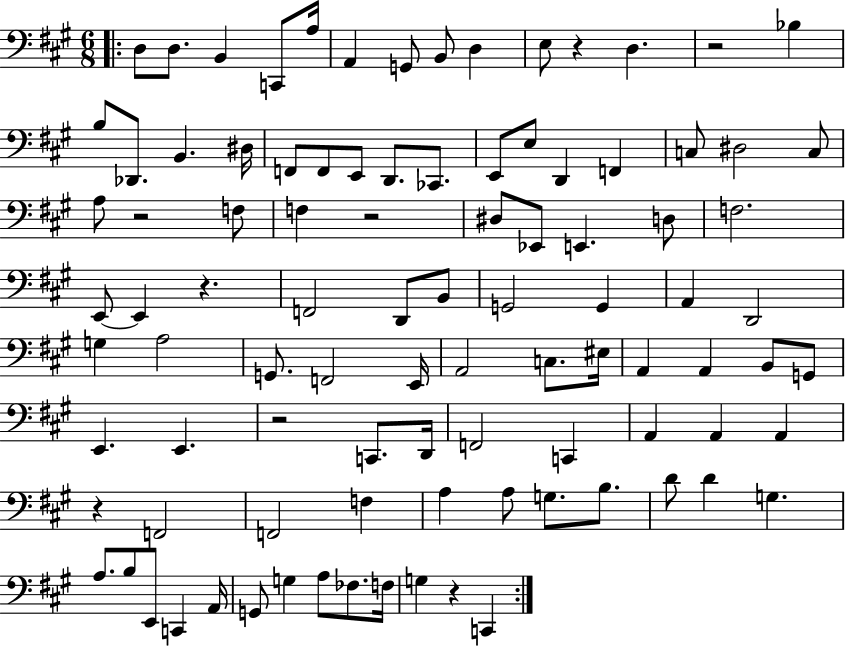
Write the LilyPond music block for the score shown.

{
  \clef bass
  \numericTimeSignature
  \time 6/8
  \key a \major
  \repeat volta 2 { \bar ".|:" d8 d8. b,4 c,8 a16 | a,4 g,8 b,8 d4 | e8 r4 d4. | r2 bes4 | \break b8 des,8. b,4. dis16 | f,8 f,8 e,8 d,8. ces,8. | e,8 e8 d,4 f,4 | c8 dis2 c8 | \break a8 r2 f8 | f4 r2 | dis8 ees,8 e,4. d8 | f2. | \break e,8~ e,4 r4. | f,2 d,8 b,8 | g,2 g,4 | a,4 d,2 | \break g4 a2 | g,8. f,2 e,16 | a,2 c8. eis16 | a,4 a,4 b,8 g,8 | \break e,4. e,4. | r2 c,8. d,16 | f,2 c,4 | a,4 a,4 a,4 | \break r4 f,2 | f,2 f4 | a4 a8 g8. b8. | d'8 d'4 g4. | \break a8. b8 e,8 c,4 a,16 | g,8 g4 a8 fes8. f16 | g4 r4 c,4 | }
}